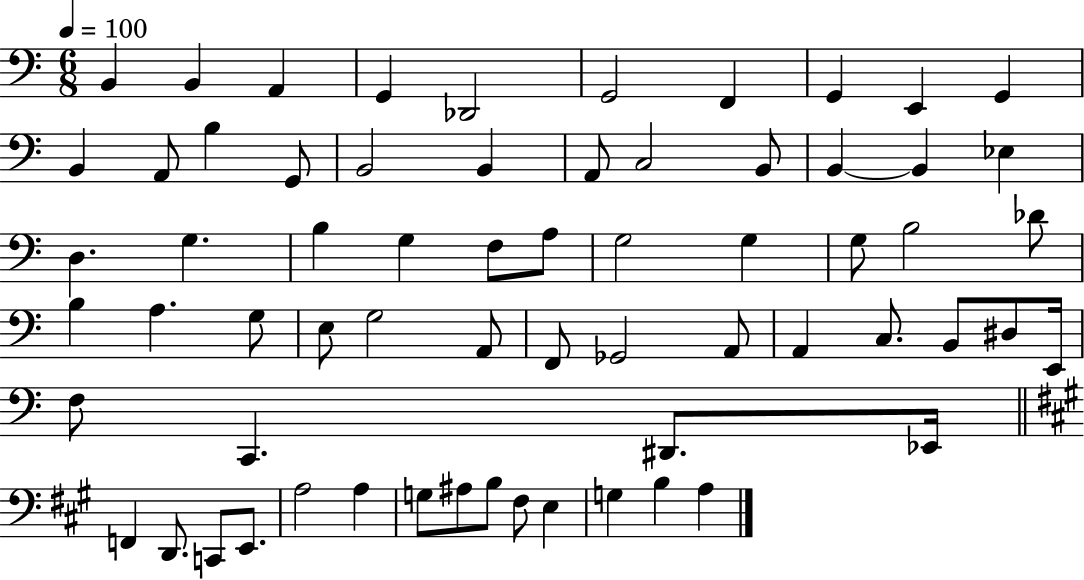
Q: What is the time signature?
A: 6/8